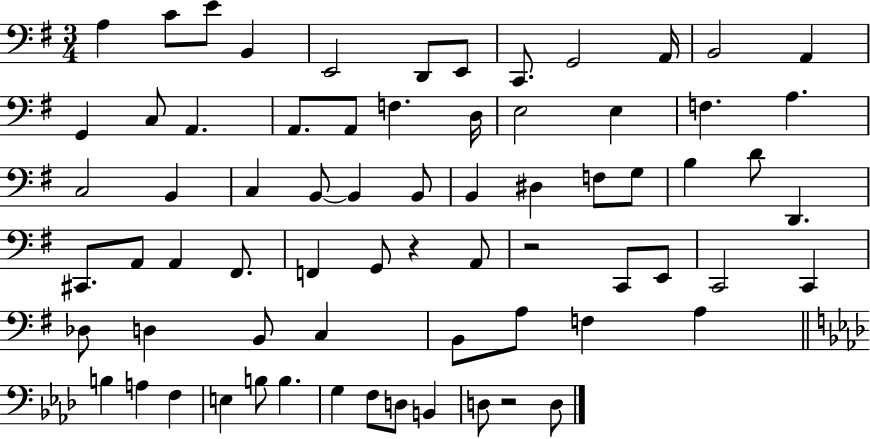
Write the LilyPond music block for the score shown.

{
  \clef bass
  \numericTimeSignature
  \time 3/4
  \key g \major
  a4 c'8 e'8 b,4 | e,2 d,8 e,8 | c,8. g,2 a,16 | b,2 a,4 | \break g,4 c8 a,4. | a,8. a,8 f4. d16 | e2 e4 | f4. a4. | \break c2 b,4 | c4 b,8~ b,4 b,8 | b,4 dis4 f8 g8 | b4 d'8 d,4. | \break cis,8. a,8 a,4 fis,8. | f,4 g,8 r4 a,8 | r2 c,8 e,8 | c,2 c,4 | \break des8 d4 b,8 c4 | b,8 a8 f4 a4 | \bar "||" \break \key f \minor b4 a4 f4 | e4 b8 b4. | g4 f8 d8 b,4 | d8 r2 d8 | \break \bar "|."
}